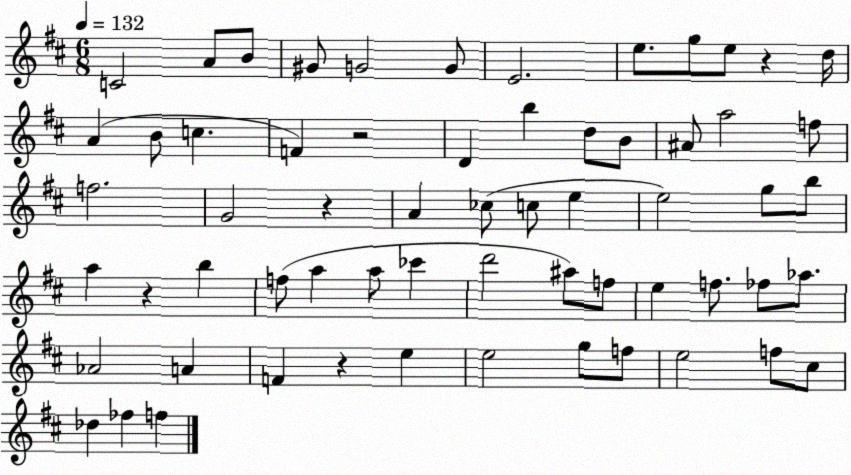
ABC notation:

X:1
T:
M:6/8
L:1/8
Q:1/4=132
K:D
=C4 A B | ^G =G4 =G | E6 | e3/2 g e z2 d/2 |
(A2 B =c3 | =F2) z4 | D2 b2 d B | ^A =a4 =f |
=f6 | G4 z2 | A2 (_c =c e2 | e4) g b |
a2 z2 b2 | (=f a2 a _c'2 | d'4 ^a) =f | e2 =f3/2 _f _a3/2 |
_A4 =A2 | =F2 z2 e2 | e4 g =f | e4 =f c |
_d2 _f2 =f2 |]